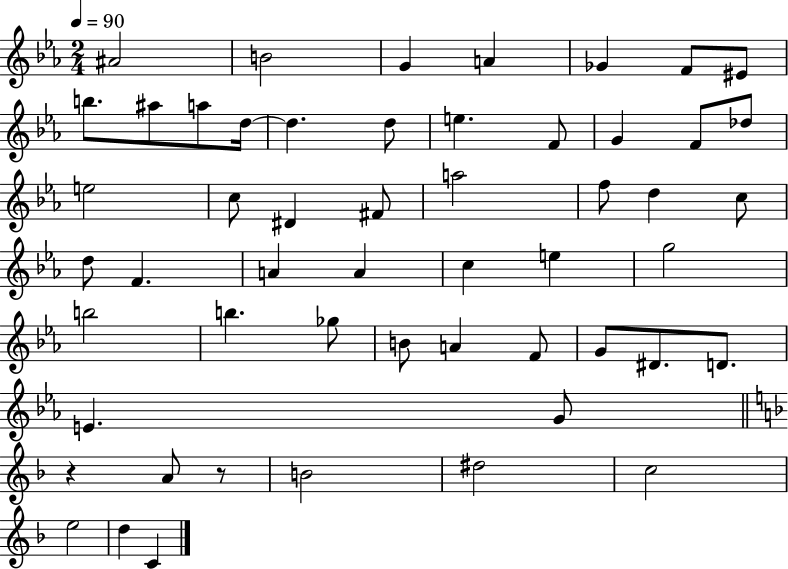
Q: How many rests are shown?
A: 2